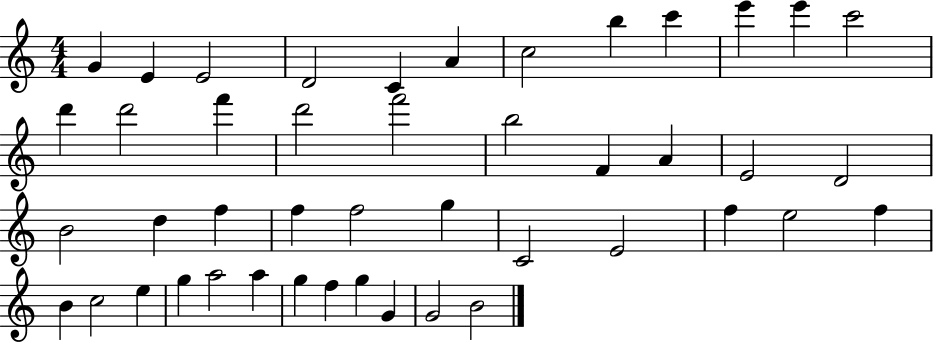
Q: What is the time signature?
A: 4/4